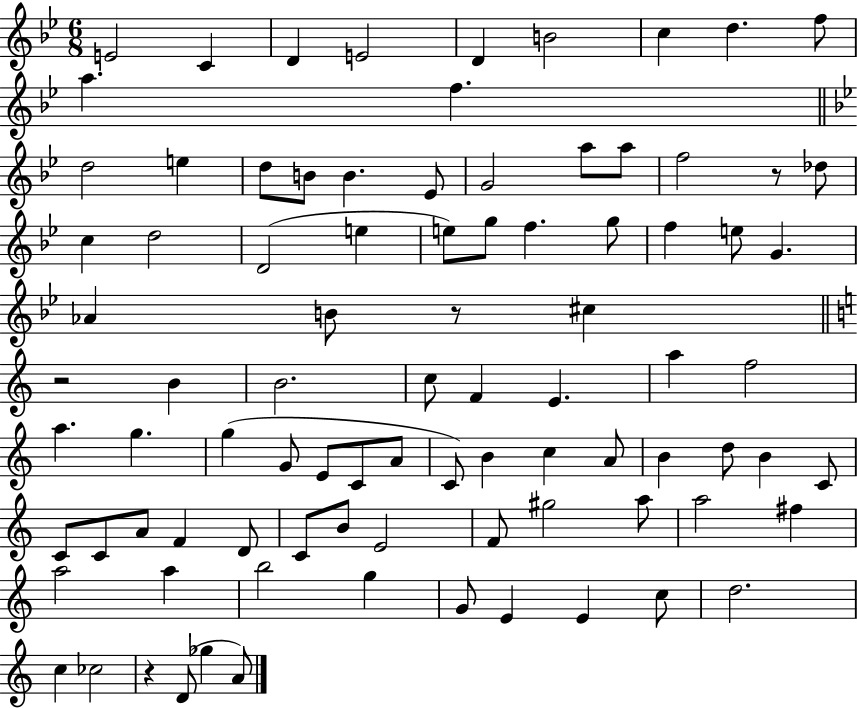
E4/h C4/q D4/q E4/h D4/q B4/h C5/q D5/q. F5/e A5/q. F5/q. D5/h E5/q D5/e B4/e B4/q. Eb4/e G4/h A5/e A5/e F5/h R/e Db5/e C5/q D5/h D4/h E5/q E5/e G5/e F5/q. G5/e F5/q E5/e G4/q. Ab4/q B4/e R/e C#5/q R/h B4/q B4/h. C5/e F4/q E4/q. A5/q F5/h A5/q. G5/q. G5/q G4/e E4/e C4/e A4/e C4/e B4/q C5/q A4/e B4/q D5/e B4/q C4/e C4/e C4/e A4/e F4/q D4/e C4/e B4/e E4/h F4/e G#5/h A5/e A5/h F#5/q A5/h A5/q B5/h G5/q G4/e E4/q E4/q C5/e D5/h. C5/q Cb5/h R/q D4/e Gb5/q A4/e